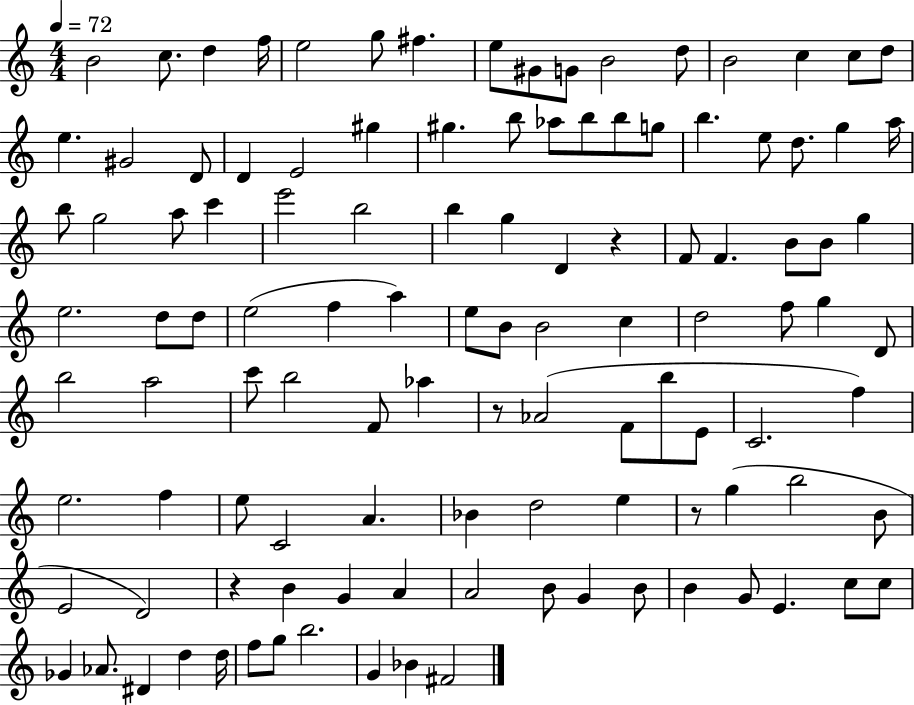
B4/h C5/e. D5/q F5/s E5/h G5/e F#5/q. E5/e G#4/e G4/e B4/h D5/e B4/h C5/q C5/e D5/e E5/q. G#4/h D4/e D4/q E4/h G#5/q G#5/q. B5/e Ab5/e B5/e B5/e G5/e B5/q. E5/e D5/e. G5/q A5/s B5/e G5/h A5/e C6/q E6/h B5/h B5/q G5/q D4/q R/q F4/e F4/q. B4/e B4/e G5/q E5/h. D5/e D5/e E5/h F5/q A5/q E5/e B4/e B4/h C5/q D5/h F5/e G5/q D4/e B5/h A5/h C6/e B5/h F4/e Ab5/q R/e Ab4/h F4/e B5/e E4/e C4/h. F5/q E5/h. F5/q E5/e C4/h A4/q. Bb4/q D5/h E5/q R/e G5/q B5/h B4/e E4/h D4/h R/q B4/q G4/q A4/q A4/h B4/e G4/q B4/e B4/q G4/e E4/q. C5/e C5/e Gb4/q Ab4/e. D#4/q D5/q D5/s F5/e G5/e B5/h. G4/q Bb4/q F#4/h